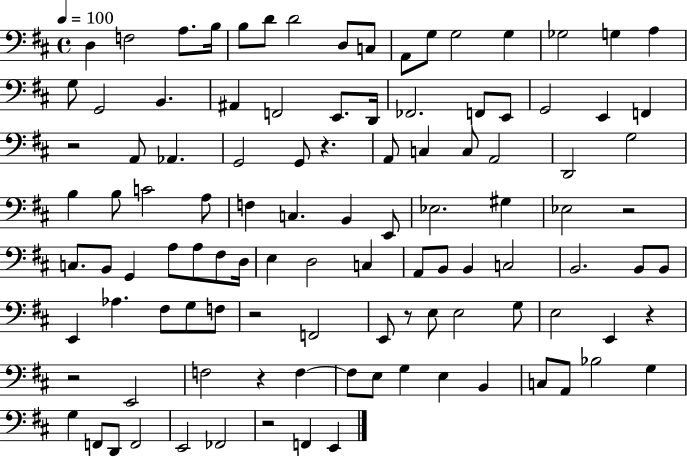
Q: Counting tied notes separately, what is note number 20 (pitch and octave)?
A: A#2